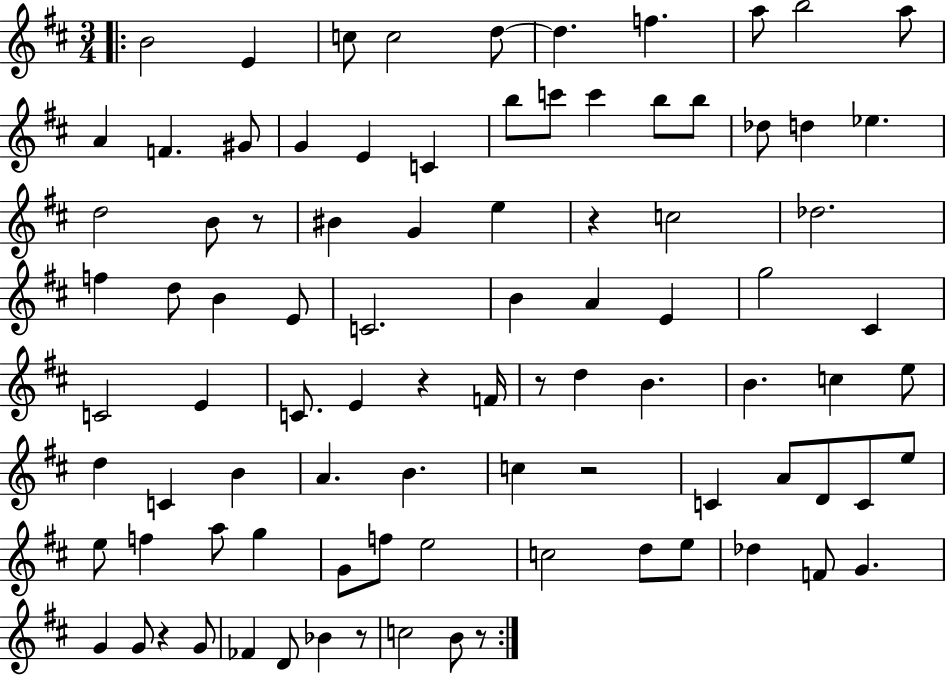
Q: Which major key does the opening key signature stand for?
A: D major